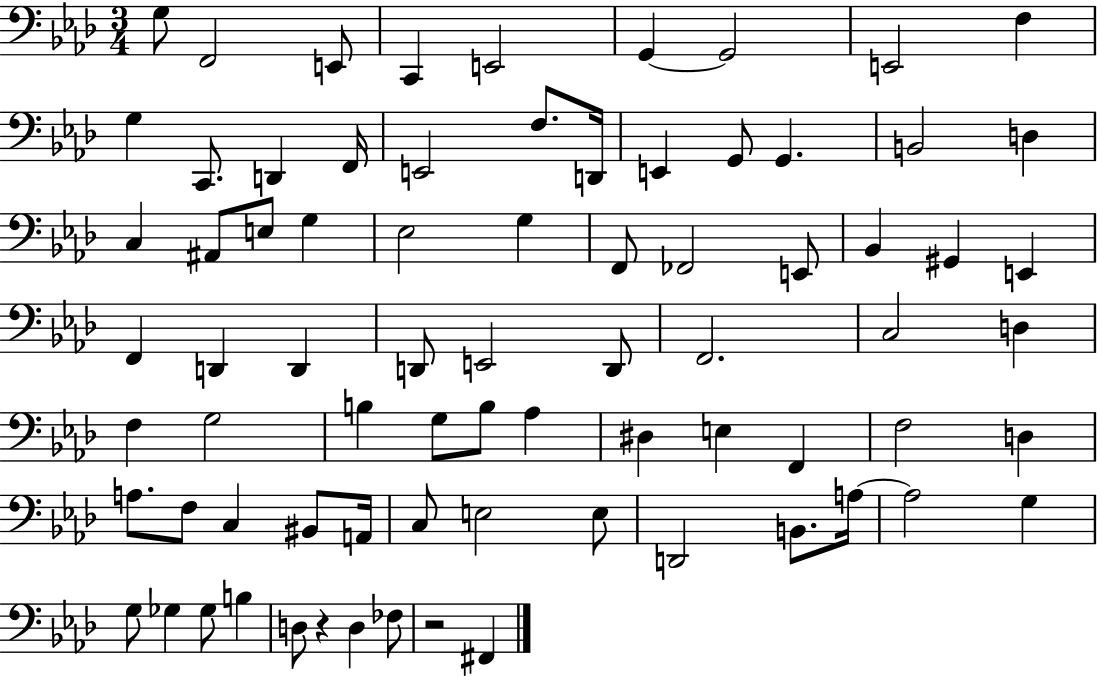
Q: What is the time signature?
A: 3/4